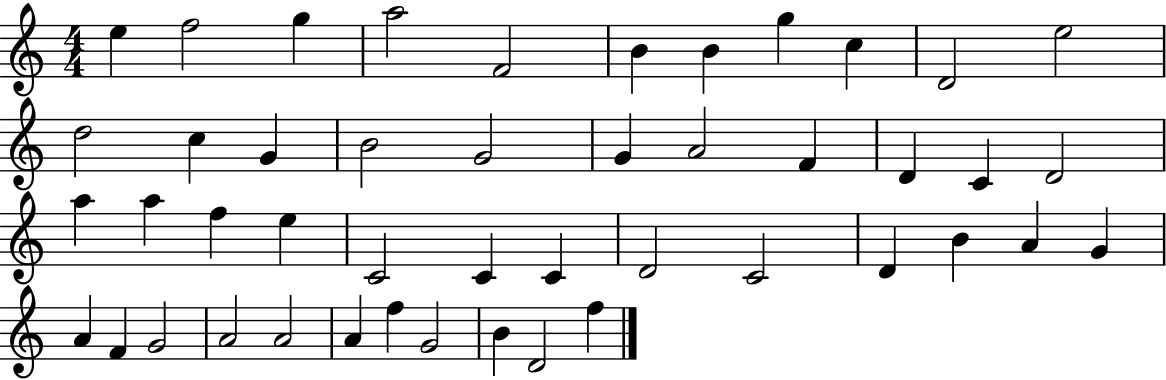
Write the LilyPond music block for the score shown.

{
  \clef treble
  \numericTimeSignature
  \time 4/4
  \key c \major
  e''4 f''2 g''4 | a''2 f'2 | b'4 b'4 g''4 c''4 | d'2 e''2 | \break d''2 c''4 g'4 | b'2 g'2 | g'4 a'2 f'4 | d'4 c'4 d'2 | \break a''4 a''4 f''4 e''4 | c'2 c'4 c'4 | d'2 c'2 | d'4 b'4 a'4 g'4 | \break a'4 f'4 g'2 | a'2 a'2 | a'4 f''4 g'2 | b'4 d'2 f''4 | \break \bar "|."
}